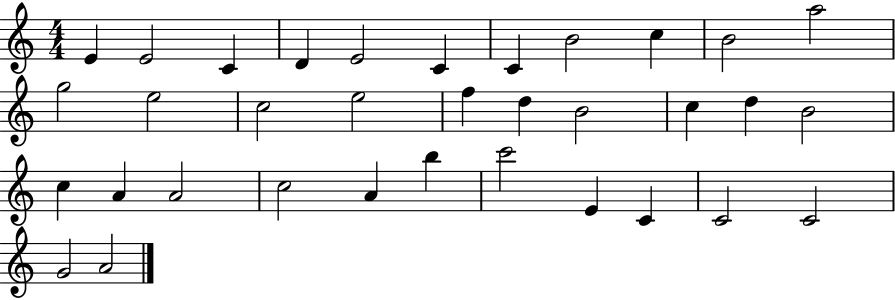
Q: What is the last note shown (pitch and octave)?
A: A4